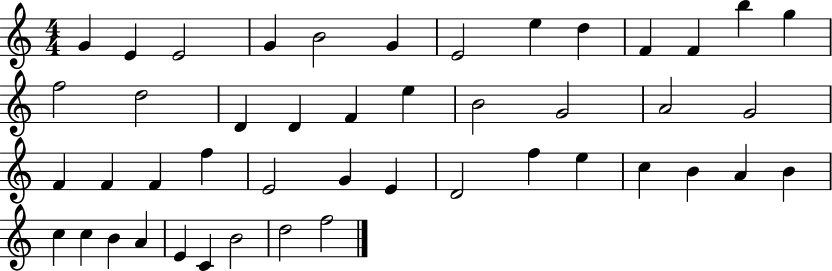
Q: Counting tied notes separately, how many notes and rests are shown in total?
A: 46